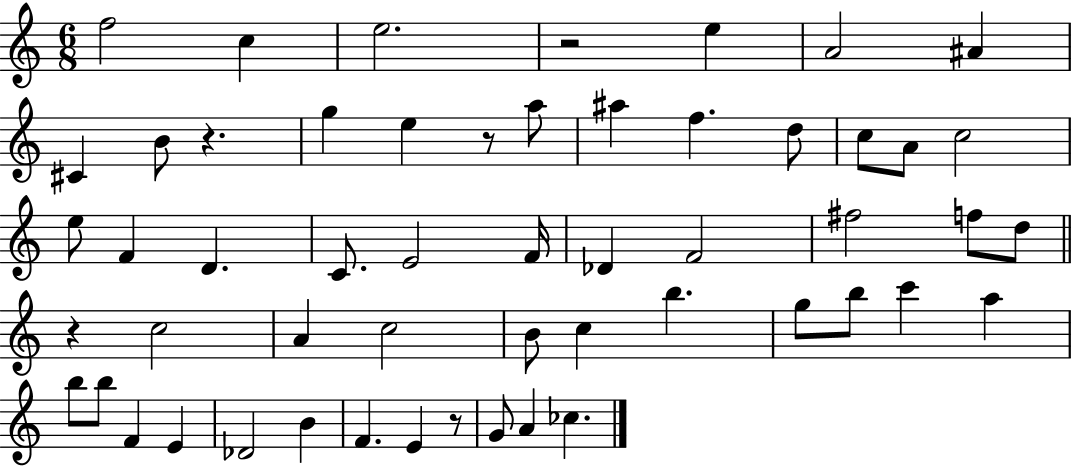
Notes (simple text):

F5/h C5/q E5/h. R/h E5/q A4/h A#4/q C#4/q B4/e R/q. G5/q E5/q R/e A5/e A#5/q F5/q. D5/e C5/e A4/e C5/h E5/e F4/q D4/q. C4/e. E4/h F4/s Db4/q F4/h F#5/h F5/e D5/e R/q C5/h A4/q C5/h B4/e C5/q B5/q. G5/e B5/e C6/q A5/q B5/e B5/e F4/q E4/q Db4/h B4/q F4/q. E4/q R/e G4/e A4/q Cb5/q.